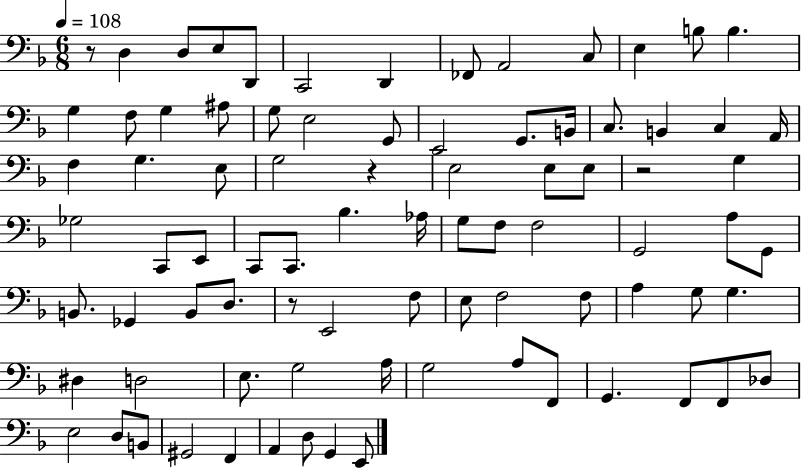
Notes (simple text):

R/e D3/q D3/e E3/e D2/e C2/h D2/q Fb2/e A2/h C3/e E3/q B3/e B3/q. G3/q F3/e G3/q A#3/e G3/e E3/h G2/e E2/h G2/e. B2/s C3/e. B2/q C3/q A2/s F3/q G3/q. E3/e G3/h R/q E3/h E3/e E3/e R/h G3/q Gb3/h C2/e E2/e C2/e C2/e. Bb3/q. Ab3/s G3/e F3/e F3/h G2/h A3/e G2/e B2/e. Gb2/q B2/e D3/e. R/e E2/h F3/e E3/e F3/h F3/e A3/q G3/e G3/q. D#3/q D3/h E3/e. G3/h A3/s G3/h A3/e F2/e G2/q. F2/e F2/e Db3/e E3/h D3/e B2/e G#2/h F2/q A2/q D3/e G2/q E2/e